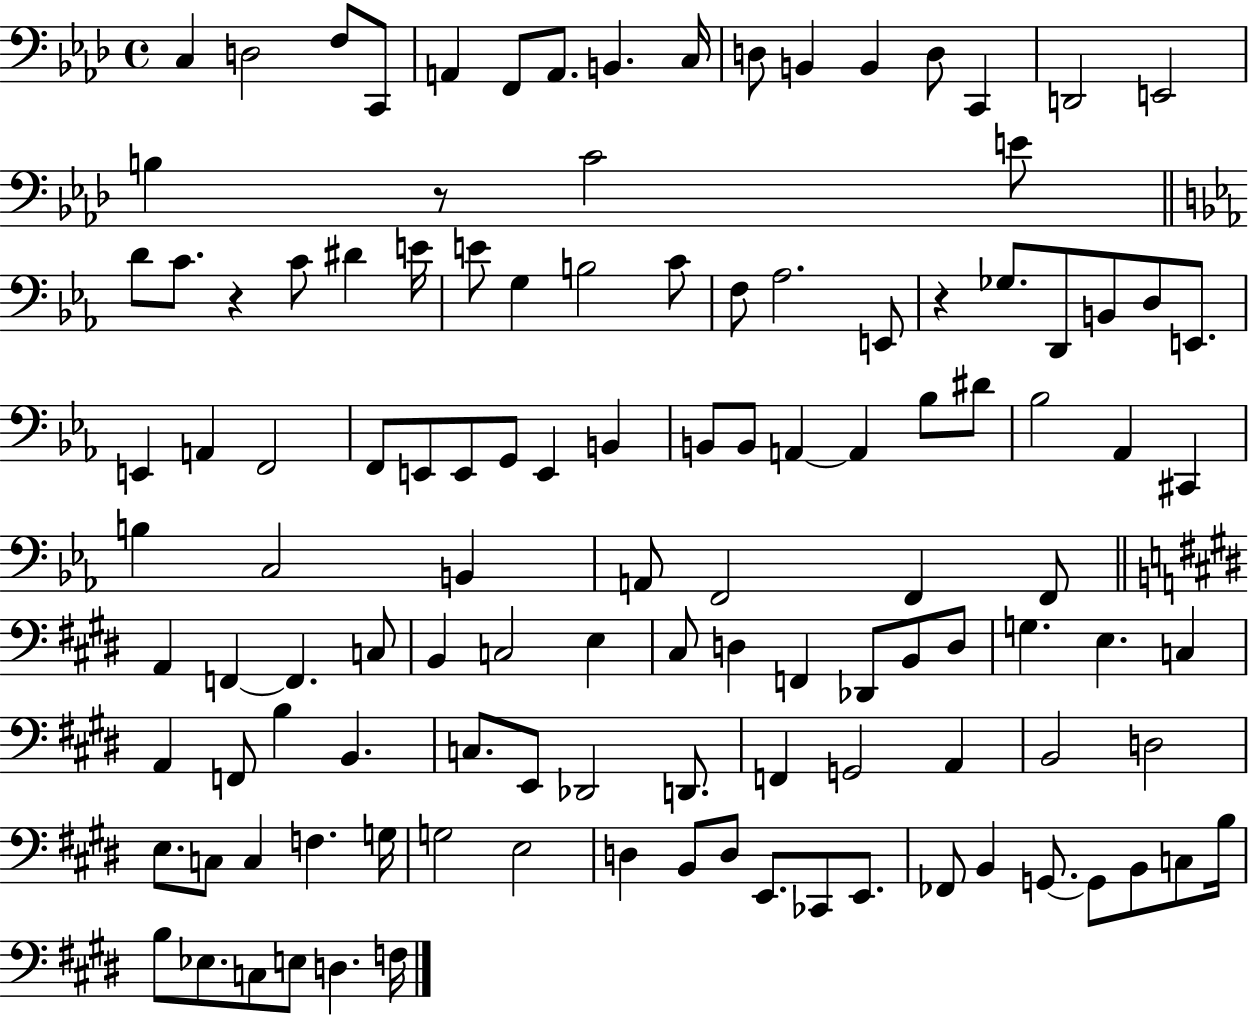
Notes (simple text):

C3/q D3/h F3/e C2/e A2/q F2/e A2/e. B2/q. C3/s D3/e B2/q B2/q D3/e C2/q D2/h E2/h B3/q R/e C4/h E4/e D4/e C4/e. R/q C4/e D#4/q E4/s E4/e G3/q B3/h C4/e F3/e Ab3/h. E2/e R/q Gb3/e. D2/e B2/e D3/e E2/e. E2/q A2/q F2/h F2/e E2/e E2/e G2/e E2/q B2/q B2/e B2/e A2/q A2/q Bb3/e D#4/e Bb3/h Ab2/q C#2/q B3/q C3/h B2/q A2/e F2/h F2/q F2/e A2/q F2/q F2/q. C3/e B2/q C3/h E3/q C#3/e D3/q F2/q Db2/e B2/e D3/e G3/q. E3/q. C3/q A2/q F2/e B3/q B2/q. C3/e. E2/e Db2/h D2/e. F2/q G2/h A2/q B2/h D3/h E3/e. C3/e C3/q F3/q. G3/s G3/h E3/h D3/q B2/e D3/e E2/e. Cb2/e E2/e. Fb2/e B2/q G2/e. G2/e B2/e C3/e B3/s B3/e Eb3/e. C3/e E3/e D3/q. F3/s